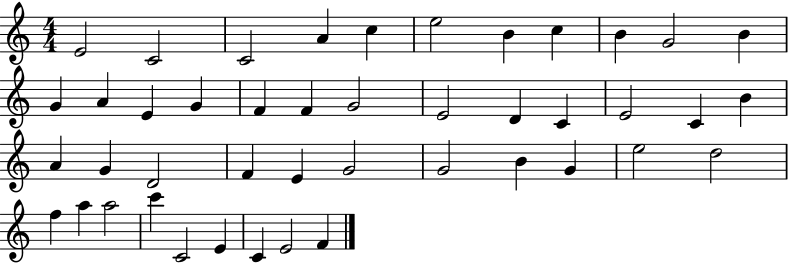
{
  \clef treble
  \numericTimeSignature
  \time 4/4
  \key c \major
  e'2 c'2 | c'2 a'4 c''4 | e''2 b'4 c''4 | b'4 g'2 b'4 | \break g'4 a'4 e'4 g'4 | f'4 f'4 g'2 | e'2 d'4 c'4 | e'2 c'4 b'4 | \break a'4 g'4 d'2 | f'4 e'4 g'2 | g'2 b'4 g'4 | e''2 d''2 | \break f''4 a''4 a''2 | c'''4 c'2 e'4 | c'4 e'2 f'4 | \bar "|."
}